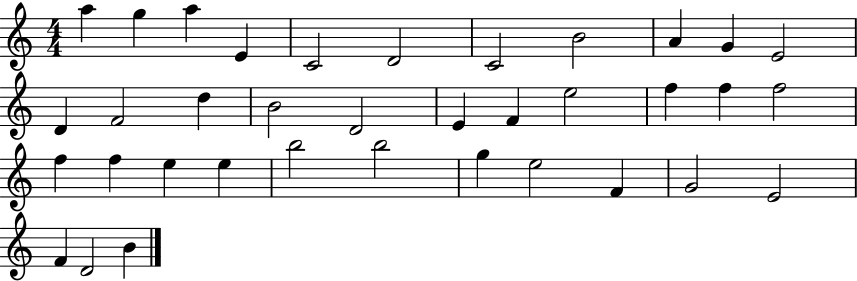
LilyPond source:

{
  \clef treble
  \numericTimeSignature
  \time 4/4
  \key c \major
  a''4 g''4 a''4 e'4 | c'2 d'2 | c'2 b'2 | a'4 g'4 e'2 | \break d'4 f'2 d''4 | b'2 d'2 | e'4 f'4 e''2 | f''4 f''4 f''2 | \break f''4 f''4 e''4 e''4 | b''2 b''2 | g''4 e''2 f'4 | g'2 e'2 | \break f'4 d'2 b'4 | \bar "|."
}